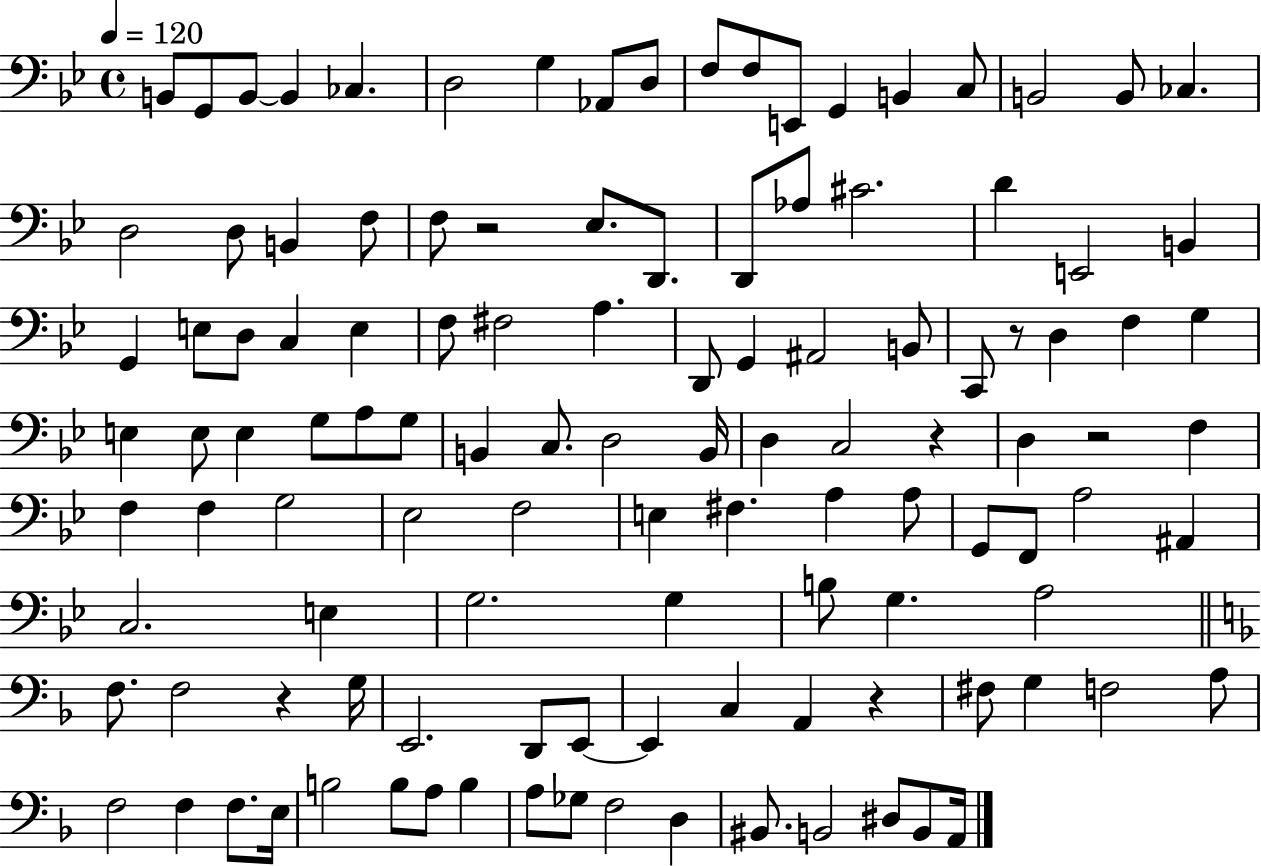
{
  \clef bass
  \time 4/4
  \defaultTimeSignature
  \key bes \major
  \tempo 4 = 120
  b,8 g,8 b,8~ b,4 ces4. | d2 g4 aes,8 d8 | f8 f8 e,8 g,4 b,4 c8 | b,2 b,8 ces4. | \break d2 d8 b,4 f8 | f8 r2 ees8. d,8. | d,8 aes8 cis'2. | d'4 e,2 b,4 | \break g,4 e8 d8 c4 e4 | f8 fis2 a4. | d,8 g,4 ais,2 b,8 | c,8 r8 d4 f4 g4 | \break e4 e8 e4 g8 a8 g8 | b,4 c8. d2 b,16 | d4 c2 r4 | d4 r2 f4 | \break f4 f4 g2 | ees2 f2 | e4 fis4. a4 a8 | g,8 f,8 a2 ais,4 | \break c2. e4 | g2. g4 | b8 g4. a2 | \bar "||" \break \key d \minor f8. f2 r4 g16 | e,2. d,8 e,8~ | e,4 c4 a,4 r4 | fis8 g4 f2 a8 | \break f2 f4 f8. e16 | b2 b8 a8 b4 | a8 ges8 f2 d4 | bis,8. b,2 dis8 b,8 a,16 | \break \bar "|."
}